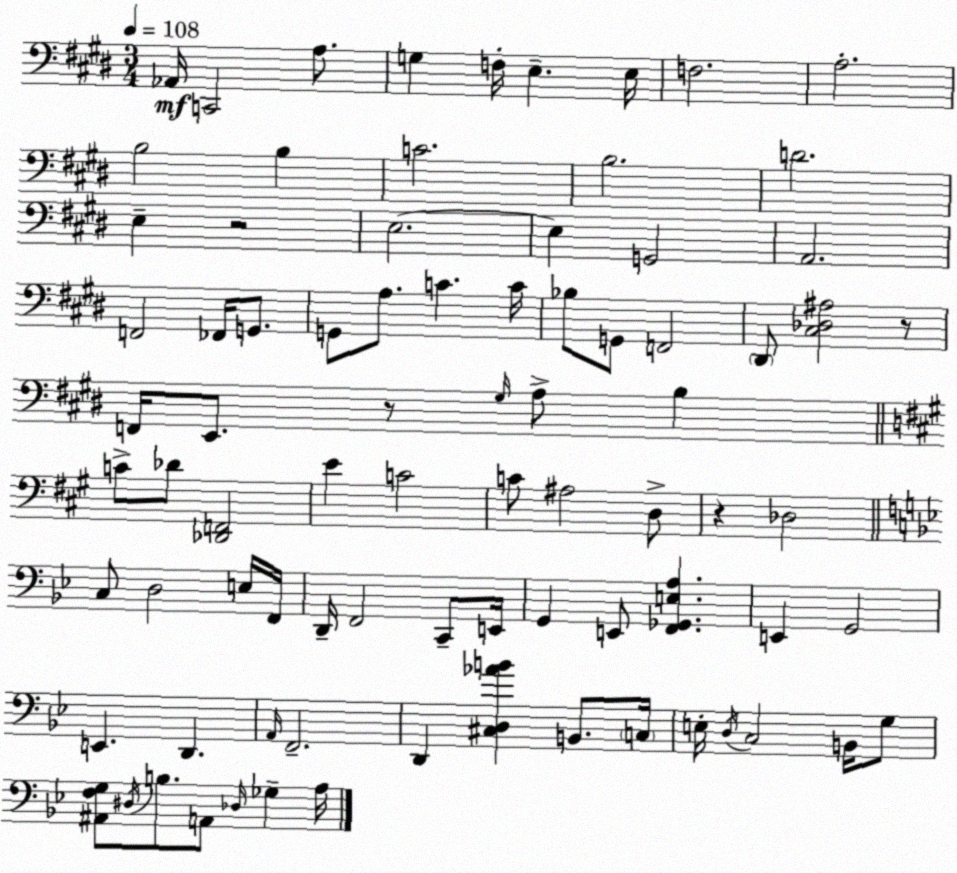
X:1
T:
M:3/4
L:1/8
Q:1/4=108
K:E clef=bass
!mf!_A,,/2 =C,,4 =A,3/2 | =G,2 .=F,/2 !tenuto!E,3 E,/2 | =F,6 | .A,6 |
B,4 B,2 | =C6 | B,6 | =D6 |
!tenuto!E,2 z4 | E,6- | E,2 =G,,4 | A,,6 |
=F,,4 _F,,/2 =G,,3/2 | =G,, A,3/2 =C3 =C/2 | _B, =G,, =F,,4 | D,, [C,_D,^A,]4 z |
=F,,/2 E,,3/2 z {G,/2} !accent!A, B,2 ||
K:A clef=bass
!accent!=C _D [_D,,=F,,]4 | E2 =C4 | =C ^A,4 !accent!D, | z2 _D,4 ||
K:Bb clef=bass
C, D,4 =E,/2 F,,/2 | !tenuto!D,,/2 F,,4 !tenuto!C,, =E,,/2 | G,,2 =E,, [F,,_G,,=E,A,]3 | =E,,2 G,,4 |
=E,,3 D,,3 | {A,,/2} !tenuto!F,,6 | D,,2 [^C,D,_A=B]2 =B,,3/2 =C,/2 | .=E,/2 {/D,/2} C,4 =B,,/2 G, |
[^A,,F,G,] {/^D,/2} =B,3/2 =A,, {_D,/2} !tenuto!_G,2 =A,/2 |]